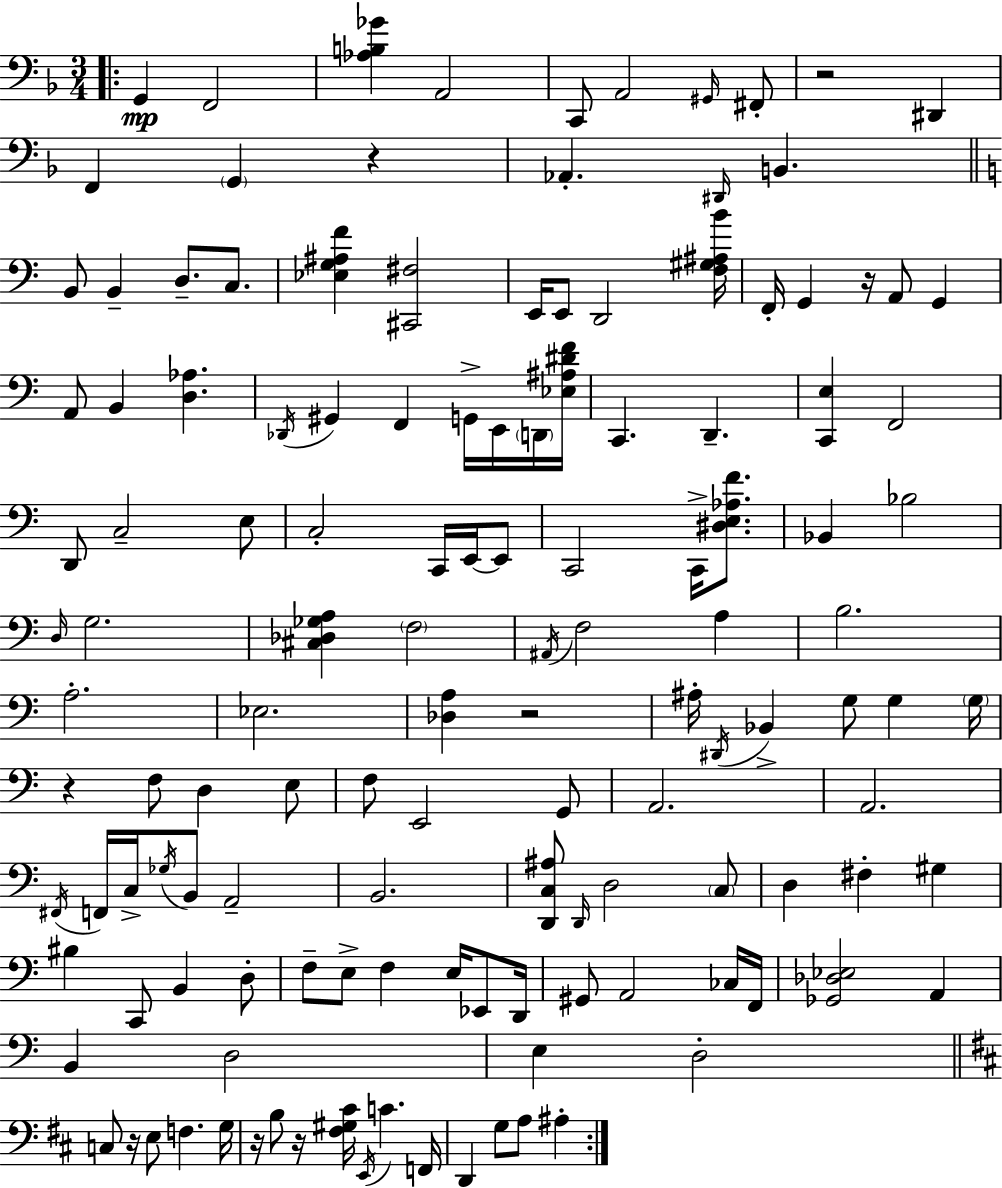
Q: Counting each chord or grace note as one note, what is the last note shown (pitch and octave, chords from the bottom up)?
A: A#3